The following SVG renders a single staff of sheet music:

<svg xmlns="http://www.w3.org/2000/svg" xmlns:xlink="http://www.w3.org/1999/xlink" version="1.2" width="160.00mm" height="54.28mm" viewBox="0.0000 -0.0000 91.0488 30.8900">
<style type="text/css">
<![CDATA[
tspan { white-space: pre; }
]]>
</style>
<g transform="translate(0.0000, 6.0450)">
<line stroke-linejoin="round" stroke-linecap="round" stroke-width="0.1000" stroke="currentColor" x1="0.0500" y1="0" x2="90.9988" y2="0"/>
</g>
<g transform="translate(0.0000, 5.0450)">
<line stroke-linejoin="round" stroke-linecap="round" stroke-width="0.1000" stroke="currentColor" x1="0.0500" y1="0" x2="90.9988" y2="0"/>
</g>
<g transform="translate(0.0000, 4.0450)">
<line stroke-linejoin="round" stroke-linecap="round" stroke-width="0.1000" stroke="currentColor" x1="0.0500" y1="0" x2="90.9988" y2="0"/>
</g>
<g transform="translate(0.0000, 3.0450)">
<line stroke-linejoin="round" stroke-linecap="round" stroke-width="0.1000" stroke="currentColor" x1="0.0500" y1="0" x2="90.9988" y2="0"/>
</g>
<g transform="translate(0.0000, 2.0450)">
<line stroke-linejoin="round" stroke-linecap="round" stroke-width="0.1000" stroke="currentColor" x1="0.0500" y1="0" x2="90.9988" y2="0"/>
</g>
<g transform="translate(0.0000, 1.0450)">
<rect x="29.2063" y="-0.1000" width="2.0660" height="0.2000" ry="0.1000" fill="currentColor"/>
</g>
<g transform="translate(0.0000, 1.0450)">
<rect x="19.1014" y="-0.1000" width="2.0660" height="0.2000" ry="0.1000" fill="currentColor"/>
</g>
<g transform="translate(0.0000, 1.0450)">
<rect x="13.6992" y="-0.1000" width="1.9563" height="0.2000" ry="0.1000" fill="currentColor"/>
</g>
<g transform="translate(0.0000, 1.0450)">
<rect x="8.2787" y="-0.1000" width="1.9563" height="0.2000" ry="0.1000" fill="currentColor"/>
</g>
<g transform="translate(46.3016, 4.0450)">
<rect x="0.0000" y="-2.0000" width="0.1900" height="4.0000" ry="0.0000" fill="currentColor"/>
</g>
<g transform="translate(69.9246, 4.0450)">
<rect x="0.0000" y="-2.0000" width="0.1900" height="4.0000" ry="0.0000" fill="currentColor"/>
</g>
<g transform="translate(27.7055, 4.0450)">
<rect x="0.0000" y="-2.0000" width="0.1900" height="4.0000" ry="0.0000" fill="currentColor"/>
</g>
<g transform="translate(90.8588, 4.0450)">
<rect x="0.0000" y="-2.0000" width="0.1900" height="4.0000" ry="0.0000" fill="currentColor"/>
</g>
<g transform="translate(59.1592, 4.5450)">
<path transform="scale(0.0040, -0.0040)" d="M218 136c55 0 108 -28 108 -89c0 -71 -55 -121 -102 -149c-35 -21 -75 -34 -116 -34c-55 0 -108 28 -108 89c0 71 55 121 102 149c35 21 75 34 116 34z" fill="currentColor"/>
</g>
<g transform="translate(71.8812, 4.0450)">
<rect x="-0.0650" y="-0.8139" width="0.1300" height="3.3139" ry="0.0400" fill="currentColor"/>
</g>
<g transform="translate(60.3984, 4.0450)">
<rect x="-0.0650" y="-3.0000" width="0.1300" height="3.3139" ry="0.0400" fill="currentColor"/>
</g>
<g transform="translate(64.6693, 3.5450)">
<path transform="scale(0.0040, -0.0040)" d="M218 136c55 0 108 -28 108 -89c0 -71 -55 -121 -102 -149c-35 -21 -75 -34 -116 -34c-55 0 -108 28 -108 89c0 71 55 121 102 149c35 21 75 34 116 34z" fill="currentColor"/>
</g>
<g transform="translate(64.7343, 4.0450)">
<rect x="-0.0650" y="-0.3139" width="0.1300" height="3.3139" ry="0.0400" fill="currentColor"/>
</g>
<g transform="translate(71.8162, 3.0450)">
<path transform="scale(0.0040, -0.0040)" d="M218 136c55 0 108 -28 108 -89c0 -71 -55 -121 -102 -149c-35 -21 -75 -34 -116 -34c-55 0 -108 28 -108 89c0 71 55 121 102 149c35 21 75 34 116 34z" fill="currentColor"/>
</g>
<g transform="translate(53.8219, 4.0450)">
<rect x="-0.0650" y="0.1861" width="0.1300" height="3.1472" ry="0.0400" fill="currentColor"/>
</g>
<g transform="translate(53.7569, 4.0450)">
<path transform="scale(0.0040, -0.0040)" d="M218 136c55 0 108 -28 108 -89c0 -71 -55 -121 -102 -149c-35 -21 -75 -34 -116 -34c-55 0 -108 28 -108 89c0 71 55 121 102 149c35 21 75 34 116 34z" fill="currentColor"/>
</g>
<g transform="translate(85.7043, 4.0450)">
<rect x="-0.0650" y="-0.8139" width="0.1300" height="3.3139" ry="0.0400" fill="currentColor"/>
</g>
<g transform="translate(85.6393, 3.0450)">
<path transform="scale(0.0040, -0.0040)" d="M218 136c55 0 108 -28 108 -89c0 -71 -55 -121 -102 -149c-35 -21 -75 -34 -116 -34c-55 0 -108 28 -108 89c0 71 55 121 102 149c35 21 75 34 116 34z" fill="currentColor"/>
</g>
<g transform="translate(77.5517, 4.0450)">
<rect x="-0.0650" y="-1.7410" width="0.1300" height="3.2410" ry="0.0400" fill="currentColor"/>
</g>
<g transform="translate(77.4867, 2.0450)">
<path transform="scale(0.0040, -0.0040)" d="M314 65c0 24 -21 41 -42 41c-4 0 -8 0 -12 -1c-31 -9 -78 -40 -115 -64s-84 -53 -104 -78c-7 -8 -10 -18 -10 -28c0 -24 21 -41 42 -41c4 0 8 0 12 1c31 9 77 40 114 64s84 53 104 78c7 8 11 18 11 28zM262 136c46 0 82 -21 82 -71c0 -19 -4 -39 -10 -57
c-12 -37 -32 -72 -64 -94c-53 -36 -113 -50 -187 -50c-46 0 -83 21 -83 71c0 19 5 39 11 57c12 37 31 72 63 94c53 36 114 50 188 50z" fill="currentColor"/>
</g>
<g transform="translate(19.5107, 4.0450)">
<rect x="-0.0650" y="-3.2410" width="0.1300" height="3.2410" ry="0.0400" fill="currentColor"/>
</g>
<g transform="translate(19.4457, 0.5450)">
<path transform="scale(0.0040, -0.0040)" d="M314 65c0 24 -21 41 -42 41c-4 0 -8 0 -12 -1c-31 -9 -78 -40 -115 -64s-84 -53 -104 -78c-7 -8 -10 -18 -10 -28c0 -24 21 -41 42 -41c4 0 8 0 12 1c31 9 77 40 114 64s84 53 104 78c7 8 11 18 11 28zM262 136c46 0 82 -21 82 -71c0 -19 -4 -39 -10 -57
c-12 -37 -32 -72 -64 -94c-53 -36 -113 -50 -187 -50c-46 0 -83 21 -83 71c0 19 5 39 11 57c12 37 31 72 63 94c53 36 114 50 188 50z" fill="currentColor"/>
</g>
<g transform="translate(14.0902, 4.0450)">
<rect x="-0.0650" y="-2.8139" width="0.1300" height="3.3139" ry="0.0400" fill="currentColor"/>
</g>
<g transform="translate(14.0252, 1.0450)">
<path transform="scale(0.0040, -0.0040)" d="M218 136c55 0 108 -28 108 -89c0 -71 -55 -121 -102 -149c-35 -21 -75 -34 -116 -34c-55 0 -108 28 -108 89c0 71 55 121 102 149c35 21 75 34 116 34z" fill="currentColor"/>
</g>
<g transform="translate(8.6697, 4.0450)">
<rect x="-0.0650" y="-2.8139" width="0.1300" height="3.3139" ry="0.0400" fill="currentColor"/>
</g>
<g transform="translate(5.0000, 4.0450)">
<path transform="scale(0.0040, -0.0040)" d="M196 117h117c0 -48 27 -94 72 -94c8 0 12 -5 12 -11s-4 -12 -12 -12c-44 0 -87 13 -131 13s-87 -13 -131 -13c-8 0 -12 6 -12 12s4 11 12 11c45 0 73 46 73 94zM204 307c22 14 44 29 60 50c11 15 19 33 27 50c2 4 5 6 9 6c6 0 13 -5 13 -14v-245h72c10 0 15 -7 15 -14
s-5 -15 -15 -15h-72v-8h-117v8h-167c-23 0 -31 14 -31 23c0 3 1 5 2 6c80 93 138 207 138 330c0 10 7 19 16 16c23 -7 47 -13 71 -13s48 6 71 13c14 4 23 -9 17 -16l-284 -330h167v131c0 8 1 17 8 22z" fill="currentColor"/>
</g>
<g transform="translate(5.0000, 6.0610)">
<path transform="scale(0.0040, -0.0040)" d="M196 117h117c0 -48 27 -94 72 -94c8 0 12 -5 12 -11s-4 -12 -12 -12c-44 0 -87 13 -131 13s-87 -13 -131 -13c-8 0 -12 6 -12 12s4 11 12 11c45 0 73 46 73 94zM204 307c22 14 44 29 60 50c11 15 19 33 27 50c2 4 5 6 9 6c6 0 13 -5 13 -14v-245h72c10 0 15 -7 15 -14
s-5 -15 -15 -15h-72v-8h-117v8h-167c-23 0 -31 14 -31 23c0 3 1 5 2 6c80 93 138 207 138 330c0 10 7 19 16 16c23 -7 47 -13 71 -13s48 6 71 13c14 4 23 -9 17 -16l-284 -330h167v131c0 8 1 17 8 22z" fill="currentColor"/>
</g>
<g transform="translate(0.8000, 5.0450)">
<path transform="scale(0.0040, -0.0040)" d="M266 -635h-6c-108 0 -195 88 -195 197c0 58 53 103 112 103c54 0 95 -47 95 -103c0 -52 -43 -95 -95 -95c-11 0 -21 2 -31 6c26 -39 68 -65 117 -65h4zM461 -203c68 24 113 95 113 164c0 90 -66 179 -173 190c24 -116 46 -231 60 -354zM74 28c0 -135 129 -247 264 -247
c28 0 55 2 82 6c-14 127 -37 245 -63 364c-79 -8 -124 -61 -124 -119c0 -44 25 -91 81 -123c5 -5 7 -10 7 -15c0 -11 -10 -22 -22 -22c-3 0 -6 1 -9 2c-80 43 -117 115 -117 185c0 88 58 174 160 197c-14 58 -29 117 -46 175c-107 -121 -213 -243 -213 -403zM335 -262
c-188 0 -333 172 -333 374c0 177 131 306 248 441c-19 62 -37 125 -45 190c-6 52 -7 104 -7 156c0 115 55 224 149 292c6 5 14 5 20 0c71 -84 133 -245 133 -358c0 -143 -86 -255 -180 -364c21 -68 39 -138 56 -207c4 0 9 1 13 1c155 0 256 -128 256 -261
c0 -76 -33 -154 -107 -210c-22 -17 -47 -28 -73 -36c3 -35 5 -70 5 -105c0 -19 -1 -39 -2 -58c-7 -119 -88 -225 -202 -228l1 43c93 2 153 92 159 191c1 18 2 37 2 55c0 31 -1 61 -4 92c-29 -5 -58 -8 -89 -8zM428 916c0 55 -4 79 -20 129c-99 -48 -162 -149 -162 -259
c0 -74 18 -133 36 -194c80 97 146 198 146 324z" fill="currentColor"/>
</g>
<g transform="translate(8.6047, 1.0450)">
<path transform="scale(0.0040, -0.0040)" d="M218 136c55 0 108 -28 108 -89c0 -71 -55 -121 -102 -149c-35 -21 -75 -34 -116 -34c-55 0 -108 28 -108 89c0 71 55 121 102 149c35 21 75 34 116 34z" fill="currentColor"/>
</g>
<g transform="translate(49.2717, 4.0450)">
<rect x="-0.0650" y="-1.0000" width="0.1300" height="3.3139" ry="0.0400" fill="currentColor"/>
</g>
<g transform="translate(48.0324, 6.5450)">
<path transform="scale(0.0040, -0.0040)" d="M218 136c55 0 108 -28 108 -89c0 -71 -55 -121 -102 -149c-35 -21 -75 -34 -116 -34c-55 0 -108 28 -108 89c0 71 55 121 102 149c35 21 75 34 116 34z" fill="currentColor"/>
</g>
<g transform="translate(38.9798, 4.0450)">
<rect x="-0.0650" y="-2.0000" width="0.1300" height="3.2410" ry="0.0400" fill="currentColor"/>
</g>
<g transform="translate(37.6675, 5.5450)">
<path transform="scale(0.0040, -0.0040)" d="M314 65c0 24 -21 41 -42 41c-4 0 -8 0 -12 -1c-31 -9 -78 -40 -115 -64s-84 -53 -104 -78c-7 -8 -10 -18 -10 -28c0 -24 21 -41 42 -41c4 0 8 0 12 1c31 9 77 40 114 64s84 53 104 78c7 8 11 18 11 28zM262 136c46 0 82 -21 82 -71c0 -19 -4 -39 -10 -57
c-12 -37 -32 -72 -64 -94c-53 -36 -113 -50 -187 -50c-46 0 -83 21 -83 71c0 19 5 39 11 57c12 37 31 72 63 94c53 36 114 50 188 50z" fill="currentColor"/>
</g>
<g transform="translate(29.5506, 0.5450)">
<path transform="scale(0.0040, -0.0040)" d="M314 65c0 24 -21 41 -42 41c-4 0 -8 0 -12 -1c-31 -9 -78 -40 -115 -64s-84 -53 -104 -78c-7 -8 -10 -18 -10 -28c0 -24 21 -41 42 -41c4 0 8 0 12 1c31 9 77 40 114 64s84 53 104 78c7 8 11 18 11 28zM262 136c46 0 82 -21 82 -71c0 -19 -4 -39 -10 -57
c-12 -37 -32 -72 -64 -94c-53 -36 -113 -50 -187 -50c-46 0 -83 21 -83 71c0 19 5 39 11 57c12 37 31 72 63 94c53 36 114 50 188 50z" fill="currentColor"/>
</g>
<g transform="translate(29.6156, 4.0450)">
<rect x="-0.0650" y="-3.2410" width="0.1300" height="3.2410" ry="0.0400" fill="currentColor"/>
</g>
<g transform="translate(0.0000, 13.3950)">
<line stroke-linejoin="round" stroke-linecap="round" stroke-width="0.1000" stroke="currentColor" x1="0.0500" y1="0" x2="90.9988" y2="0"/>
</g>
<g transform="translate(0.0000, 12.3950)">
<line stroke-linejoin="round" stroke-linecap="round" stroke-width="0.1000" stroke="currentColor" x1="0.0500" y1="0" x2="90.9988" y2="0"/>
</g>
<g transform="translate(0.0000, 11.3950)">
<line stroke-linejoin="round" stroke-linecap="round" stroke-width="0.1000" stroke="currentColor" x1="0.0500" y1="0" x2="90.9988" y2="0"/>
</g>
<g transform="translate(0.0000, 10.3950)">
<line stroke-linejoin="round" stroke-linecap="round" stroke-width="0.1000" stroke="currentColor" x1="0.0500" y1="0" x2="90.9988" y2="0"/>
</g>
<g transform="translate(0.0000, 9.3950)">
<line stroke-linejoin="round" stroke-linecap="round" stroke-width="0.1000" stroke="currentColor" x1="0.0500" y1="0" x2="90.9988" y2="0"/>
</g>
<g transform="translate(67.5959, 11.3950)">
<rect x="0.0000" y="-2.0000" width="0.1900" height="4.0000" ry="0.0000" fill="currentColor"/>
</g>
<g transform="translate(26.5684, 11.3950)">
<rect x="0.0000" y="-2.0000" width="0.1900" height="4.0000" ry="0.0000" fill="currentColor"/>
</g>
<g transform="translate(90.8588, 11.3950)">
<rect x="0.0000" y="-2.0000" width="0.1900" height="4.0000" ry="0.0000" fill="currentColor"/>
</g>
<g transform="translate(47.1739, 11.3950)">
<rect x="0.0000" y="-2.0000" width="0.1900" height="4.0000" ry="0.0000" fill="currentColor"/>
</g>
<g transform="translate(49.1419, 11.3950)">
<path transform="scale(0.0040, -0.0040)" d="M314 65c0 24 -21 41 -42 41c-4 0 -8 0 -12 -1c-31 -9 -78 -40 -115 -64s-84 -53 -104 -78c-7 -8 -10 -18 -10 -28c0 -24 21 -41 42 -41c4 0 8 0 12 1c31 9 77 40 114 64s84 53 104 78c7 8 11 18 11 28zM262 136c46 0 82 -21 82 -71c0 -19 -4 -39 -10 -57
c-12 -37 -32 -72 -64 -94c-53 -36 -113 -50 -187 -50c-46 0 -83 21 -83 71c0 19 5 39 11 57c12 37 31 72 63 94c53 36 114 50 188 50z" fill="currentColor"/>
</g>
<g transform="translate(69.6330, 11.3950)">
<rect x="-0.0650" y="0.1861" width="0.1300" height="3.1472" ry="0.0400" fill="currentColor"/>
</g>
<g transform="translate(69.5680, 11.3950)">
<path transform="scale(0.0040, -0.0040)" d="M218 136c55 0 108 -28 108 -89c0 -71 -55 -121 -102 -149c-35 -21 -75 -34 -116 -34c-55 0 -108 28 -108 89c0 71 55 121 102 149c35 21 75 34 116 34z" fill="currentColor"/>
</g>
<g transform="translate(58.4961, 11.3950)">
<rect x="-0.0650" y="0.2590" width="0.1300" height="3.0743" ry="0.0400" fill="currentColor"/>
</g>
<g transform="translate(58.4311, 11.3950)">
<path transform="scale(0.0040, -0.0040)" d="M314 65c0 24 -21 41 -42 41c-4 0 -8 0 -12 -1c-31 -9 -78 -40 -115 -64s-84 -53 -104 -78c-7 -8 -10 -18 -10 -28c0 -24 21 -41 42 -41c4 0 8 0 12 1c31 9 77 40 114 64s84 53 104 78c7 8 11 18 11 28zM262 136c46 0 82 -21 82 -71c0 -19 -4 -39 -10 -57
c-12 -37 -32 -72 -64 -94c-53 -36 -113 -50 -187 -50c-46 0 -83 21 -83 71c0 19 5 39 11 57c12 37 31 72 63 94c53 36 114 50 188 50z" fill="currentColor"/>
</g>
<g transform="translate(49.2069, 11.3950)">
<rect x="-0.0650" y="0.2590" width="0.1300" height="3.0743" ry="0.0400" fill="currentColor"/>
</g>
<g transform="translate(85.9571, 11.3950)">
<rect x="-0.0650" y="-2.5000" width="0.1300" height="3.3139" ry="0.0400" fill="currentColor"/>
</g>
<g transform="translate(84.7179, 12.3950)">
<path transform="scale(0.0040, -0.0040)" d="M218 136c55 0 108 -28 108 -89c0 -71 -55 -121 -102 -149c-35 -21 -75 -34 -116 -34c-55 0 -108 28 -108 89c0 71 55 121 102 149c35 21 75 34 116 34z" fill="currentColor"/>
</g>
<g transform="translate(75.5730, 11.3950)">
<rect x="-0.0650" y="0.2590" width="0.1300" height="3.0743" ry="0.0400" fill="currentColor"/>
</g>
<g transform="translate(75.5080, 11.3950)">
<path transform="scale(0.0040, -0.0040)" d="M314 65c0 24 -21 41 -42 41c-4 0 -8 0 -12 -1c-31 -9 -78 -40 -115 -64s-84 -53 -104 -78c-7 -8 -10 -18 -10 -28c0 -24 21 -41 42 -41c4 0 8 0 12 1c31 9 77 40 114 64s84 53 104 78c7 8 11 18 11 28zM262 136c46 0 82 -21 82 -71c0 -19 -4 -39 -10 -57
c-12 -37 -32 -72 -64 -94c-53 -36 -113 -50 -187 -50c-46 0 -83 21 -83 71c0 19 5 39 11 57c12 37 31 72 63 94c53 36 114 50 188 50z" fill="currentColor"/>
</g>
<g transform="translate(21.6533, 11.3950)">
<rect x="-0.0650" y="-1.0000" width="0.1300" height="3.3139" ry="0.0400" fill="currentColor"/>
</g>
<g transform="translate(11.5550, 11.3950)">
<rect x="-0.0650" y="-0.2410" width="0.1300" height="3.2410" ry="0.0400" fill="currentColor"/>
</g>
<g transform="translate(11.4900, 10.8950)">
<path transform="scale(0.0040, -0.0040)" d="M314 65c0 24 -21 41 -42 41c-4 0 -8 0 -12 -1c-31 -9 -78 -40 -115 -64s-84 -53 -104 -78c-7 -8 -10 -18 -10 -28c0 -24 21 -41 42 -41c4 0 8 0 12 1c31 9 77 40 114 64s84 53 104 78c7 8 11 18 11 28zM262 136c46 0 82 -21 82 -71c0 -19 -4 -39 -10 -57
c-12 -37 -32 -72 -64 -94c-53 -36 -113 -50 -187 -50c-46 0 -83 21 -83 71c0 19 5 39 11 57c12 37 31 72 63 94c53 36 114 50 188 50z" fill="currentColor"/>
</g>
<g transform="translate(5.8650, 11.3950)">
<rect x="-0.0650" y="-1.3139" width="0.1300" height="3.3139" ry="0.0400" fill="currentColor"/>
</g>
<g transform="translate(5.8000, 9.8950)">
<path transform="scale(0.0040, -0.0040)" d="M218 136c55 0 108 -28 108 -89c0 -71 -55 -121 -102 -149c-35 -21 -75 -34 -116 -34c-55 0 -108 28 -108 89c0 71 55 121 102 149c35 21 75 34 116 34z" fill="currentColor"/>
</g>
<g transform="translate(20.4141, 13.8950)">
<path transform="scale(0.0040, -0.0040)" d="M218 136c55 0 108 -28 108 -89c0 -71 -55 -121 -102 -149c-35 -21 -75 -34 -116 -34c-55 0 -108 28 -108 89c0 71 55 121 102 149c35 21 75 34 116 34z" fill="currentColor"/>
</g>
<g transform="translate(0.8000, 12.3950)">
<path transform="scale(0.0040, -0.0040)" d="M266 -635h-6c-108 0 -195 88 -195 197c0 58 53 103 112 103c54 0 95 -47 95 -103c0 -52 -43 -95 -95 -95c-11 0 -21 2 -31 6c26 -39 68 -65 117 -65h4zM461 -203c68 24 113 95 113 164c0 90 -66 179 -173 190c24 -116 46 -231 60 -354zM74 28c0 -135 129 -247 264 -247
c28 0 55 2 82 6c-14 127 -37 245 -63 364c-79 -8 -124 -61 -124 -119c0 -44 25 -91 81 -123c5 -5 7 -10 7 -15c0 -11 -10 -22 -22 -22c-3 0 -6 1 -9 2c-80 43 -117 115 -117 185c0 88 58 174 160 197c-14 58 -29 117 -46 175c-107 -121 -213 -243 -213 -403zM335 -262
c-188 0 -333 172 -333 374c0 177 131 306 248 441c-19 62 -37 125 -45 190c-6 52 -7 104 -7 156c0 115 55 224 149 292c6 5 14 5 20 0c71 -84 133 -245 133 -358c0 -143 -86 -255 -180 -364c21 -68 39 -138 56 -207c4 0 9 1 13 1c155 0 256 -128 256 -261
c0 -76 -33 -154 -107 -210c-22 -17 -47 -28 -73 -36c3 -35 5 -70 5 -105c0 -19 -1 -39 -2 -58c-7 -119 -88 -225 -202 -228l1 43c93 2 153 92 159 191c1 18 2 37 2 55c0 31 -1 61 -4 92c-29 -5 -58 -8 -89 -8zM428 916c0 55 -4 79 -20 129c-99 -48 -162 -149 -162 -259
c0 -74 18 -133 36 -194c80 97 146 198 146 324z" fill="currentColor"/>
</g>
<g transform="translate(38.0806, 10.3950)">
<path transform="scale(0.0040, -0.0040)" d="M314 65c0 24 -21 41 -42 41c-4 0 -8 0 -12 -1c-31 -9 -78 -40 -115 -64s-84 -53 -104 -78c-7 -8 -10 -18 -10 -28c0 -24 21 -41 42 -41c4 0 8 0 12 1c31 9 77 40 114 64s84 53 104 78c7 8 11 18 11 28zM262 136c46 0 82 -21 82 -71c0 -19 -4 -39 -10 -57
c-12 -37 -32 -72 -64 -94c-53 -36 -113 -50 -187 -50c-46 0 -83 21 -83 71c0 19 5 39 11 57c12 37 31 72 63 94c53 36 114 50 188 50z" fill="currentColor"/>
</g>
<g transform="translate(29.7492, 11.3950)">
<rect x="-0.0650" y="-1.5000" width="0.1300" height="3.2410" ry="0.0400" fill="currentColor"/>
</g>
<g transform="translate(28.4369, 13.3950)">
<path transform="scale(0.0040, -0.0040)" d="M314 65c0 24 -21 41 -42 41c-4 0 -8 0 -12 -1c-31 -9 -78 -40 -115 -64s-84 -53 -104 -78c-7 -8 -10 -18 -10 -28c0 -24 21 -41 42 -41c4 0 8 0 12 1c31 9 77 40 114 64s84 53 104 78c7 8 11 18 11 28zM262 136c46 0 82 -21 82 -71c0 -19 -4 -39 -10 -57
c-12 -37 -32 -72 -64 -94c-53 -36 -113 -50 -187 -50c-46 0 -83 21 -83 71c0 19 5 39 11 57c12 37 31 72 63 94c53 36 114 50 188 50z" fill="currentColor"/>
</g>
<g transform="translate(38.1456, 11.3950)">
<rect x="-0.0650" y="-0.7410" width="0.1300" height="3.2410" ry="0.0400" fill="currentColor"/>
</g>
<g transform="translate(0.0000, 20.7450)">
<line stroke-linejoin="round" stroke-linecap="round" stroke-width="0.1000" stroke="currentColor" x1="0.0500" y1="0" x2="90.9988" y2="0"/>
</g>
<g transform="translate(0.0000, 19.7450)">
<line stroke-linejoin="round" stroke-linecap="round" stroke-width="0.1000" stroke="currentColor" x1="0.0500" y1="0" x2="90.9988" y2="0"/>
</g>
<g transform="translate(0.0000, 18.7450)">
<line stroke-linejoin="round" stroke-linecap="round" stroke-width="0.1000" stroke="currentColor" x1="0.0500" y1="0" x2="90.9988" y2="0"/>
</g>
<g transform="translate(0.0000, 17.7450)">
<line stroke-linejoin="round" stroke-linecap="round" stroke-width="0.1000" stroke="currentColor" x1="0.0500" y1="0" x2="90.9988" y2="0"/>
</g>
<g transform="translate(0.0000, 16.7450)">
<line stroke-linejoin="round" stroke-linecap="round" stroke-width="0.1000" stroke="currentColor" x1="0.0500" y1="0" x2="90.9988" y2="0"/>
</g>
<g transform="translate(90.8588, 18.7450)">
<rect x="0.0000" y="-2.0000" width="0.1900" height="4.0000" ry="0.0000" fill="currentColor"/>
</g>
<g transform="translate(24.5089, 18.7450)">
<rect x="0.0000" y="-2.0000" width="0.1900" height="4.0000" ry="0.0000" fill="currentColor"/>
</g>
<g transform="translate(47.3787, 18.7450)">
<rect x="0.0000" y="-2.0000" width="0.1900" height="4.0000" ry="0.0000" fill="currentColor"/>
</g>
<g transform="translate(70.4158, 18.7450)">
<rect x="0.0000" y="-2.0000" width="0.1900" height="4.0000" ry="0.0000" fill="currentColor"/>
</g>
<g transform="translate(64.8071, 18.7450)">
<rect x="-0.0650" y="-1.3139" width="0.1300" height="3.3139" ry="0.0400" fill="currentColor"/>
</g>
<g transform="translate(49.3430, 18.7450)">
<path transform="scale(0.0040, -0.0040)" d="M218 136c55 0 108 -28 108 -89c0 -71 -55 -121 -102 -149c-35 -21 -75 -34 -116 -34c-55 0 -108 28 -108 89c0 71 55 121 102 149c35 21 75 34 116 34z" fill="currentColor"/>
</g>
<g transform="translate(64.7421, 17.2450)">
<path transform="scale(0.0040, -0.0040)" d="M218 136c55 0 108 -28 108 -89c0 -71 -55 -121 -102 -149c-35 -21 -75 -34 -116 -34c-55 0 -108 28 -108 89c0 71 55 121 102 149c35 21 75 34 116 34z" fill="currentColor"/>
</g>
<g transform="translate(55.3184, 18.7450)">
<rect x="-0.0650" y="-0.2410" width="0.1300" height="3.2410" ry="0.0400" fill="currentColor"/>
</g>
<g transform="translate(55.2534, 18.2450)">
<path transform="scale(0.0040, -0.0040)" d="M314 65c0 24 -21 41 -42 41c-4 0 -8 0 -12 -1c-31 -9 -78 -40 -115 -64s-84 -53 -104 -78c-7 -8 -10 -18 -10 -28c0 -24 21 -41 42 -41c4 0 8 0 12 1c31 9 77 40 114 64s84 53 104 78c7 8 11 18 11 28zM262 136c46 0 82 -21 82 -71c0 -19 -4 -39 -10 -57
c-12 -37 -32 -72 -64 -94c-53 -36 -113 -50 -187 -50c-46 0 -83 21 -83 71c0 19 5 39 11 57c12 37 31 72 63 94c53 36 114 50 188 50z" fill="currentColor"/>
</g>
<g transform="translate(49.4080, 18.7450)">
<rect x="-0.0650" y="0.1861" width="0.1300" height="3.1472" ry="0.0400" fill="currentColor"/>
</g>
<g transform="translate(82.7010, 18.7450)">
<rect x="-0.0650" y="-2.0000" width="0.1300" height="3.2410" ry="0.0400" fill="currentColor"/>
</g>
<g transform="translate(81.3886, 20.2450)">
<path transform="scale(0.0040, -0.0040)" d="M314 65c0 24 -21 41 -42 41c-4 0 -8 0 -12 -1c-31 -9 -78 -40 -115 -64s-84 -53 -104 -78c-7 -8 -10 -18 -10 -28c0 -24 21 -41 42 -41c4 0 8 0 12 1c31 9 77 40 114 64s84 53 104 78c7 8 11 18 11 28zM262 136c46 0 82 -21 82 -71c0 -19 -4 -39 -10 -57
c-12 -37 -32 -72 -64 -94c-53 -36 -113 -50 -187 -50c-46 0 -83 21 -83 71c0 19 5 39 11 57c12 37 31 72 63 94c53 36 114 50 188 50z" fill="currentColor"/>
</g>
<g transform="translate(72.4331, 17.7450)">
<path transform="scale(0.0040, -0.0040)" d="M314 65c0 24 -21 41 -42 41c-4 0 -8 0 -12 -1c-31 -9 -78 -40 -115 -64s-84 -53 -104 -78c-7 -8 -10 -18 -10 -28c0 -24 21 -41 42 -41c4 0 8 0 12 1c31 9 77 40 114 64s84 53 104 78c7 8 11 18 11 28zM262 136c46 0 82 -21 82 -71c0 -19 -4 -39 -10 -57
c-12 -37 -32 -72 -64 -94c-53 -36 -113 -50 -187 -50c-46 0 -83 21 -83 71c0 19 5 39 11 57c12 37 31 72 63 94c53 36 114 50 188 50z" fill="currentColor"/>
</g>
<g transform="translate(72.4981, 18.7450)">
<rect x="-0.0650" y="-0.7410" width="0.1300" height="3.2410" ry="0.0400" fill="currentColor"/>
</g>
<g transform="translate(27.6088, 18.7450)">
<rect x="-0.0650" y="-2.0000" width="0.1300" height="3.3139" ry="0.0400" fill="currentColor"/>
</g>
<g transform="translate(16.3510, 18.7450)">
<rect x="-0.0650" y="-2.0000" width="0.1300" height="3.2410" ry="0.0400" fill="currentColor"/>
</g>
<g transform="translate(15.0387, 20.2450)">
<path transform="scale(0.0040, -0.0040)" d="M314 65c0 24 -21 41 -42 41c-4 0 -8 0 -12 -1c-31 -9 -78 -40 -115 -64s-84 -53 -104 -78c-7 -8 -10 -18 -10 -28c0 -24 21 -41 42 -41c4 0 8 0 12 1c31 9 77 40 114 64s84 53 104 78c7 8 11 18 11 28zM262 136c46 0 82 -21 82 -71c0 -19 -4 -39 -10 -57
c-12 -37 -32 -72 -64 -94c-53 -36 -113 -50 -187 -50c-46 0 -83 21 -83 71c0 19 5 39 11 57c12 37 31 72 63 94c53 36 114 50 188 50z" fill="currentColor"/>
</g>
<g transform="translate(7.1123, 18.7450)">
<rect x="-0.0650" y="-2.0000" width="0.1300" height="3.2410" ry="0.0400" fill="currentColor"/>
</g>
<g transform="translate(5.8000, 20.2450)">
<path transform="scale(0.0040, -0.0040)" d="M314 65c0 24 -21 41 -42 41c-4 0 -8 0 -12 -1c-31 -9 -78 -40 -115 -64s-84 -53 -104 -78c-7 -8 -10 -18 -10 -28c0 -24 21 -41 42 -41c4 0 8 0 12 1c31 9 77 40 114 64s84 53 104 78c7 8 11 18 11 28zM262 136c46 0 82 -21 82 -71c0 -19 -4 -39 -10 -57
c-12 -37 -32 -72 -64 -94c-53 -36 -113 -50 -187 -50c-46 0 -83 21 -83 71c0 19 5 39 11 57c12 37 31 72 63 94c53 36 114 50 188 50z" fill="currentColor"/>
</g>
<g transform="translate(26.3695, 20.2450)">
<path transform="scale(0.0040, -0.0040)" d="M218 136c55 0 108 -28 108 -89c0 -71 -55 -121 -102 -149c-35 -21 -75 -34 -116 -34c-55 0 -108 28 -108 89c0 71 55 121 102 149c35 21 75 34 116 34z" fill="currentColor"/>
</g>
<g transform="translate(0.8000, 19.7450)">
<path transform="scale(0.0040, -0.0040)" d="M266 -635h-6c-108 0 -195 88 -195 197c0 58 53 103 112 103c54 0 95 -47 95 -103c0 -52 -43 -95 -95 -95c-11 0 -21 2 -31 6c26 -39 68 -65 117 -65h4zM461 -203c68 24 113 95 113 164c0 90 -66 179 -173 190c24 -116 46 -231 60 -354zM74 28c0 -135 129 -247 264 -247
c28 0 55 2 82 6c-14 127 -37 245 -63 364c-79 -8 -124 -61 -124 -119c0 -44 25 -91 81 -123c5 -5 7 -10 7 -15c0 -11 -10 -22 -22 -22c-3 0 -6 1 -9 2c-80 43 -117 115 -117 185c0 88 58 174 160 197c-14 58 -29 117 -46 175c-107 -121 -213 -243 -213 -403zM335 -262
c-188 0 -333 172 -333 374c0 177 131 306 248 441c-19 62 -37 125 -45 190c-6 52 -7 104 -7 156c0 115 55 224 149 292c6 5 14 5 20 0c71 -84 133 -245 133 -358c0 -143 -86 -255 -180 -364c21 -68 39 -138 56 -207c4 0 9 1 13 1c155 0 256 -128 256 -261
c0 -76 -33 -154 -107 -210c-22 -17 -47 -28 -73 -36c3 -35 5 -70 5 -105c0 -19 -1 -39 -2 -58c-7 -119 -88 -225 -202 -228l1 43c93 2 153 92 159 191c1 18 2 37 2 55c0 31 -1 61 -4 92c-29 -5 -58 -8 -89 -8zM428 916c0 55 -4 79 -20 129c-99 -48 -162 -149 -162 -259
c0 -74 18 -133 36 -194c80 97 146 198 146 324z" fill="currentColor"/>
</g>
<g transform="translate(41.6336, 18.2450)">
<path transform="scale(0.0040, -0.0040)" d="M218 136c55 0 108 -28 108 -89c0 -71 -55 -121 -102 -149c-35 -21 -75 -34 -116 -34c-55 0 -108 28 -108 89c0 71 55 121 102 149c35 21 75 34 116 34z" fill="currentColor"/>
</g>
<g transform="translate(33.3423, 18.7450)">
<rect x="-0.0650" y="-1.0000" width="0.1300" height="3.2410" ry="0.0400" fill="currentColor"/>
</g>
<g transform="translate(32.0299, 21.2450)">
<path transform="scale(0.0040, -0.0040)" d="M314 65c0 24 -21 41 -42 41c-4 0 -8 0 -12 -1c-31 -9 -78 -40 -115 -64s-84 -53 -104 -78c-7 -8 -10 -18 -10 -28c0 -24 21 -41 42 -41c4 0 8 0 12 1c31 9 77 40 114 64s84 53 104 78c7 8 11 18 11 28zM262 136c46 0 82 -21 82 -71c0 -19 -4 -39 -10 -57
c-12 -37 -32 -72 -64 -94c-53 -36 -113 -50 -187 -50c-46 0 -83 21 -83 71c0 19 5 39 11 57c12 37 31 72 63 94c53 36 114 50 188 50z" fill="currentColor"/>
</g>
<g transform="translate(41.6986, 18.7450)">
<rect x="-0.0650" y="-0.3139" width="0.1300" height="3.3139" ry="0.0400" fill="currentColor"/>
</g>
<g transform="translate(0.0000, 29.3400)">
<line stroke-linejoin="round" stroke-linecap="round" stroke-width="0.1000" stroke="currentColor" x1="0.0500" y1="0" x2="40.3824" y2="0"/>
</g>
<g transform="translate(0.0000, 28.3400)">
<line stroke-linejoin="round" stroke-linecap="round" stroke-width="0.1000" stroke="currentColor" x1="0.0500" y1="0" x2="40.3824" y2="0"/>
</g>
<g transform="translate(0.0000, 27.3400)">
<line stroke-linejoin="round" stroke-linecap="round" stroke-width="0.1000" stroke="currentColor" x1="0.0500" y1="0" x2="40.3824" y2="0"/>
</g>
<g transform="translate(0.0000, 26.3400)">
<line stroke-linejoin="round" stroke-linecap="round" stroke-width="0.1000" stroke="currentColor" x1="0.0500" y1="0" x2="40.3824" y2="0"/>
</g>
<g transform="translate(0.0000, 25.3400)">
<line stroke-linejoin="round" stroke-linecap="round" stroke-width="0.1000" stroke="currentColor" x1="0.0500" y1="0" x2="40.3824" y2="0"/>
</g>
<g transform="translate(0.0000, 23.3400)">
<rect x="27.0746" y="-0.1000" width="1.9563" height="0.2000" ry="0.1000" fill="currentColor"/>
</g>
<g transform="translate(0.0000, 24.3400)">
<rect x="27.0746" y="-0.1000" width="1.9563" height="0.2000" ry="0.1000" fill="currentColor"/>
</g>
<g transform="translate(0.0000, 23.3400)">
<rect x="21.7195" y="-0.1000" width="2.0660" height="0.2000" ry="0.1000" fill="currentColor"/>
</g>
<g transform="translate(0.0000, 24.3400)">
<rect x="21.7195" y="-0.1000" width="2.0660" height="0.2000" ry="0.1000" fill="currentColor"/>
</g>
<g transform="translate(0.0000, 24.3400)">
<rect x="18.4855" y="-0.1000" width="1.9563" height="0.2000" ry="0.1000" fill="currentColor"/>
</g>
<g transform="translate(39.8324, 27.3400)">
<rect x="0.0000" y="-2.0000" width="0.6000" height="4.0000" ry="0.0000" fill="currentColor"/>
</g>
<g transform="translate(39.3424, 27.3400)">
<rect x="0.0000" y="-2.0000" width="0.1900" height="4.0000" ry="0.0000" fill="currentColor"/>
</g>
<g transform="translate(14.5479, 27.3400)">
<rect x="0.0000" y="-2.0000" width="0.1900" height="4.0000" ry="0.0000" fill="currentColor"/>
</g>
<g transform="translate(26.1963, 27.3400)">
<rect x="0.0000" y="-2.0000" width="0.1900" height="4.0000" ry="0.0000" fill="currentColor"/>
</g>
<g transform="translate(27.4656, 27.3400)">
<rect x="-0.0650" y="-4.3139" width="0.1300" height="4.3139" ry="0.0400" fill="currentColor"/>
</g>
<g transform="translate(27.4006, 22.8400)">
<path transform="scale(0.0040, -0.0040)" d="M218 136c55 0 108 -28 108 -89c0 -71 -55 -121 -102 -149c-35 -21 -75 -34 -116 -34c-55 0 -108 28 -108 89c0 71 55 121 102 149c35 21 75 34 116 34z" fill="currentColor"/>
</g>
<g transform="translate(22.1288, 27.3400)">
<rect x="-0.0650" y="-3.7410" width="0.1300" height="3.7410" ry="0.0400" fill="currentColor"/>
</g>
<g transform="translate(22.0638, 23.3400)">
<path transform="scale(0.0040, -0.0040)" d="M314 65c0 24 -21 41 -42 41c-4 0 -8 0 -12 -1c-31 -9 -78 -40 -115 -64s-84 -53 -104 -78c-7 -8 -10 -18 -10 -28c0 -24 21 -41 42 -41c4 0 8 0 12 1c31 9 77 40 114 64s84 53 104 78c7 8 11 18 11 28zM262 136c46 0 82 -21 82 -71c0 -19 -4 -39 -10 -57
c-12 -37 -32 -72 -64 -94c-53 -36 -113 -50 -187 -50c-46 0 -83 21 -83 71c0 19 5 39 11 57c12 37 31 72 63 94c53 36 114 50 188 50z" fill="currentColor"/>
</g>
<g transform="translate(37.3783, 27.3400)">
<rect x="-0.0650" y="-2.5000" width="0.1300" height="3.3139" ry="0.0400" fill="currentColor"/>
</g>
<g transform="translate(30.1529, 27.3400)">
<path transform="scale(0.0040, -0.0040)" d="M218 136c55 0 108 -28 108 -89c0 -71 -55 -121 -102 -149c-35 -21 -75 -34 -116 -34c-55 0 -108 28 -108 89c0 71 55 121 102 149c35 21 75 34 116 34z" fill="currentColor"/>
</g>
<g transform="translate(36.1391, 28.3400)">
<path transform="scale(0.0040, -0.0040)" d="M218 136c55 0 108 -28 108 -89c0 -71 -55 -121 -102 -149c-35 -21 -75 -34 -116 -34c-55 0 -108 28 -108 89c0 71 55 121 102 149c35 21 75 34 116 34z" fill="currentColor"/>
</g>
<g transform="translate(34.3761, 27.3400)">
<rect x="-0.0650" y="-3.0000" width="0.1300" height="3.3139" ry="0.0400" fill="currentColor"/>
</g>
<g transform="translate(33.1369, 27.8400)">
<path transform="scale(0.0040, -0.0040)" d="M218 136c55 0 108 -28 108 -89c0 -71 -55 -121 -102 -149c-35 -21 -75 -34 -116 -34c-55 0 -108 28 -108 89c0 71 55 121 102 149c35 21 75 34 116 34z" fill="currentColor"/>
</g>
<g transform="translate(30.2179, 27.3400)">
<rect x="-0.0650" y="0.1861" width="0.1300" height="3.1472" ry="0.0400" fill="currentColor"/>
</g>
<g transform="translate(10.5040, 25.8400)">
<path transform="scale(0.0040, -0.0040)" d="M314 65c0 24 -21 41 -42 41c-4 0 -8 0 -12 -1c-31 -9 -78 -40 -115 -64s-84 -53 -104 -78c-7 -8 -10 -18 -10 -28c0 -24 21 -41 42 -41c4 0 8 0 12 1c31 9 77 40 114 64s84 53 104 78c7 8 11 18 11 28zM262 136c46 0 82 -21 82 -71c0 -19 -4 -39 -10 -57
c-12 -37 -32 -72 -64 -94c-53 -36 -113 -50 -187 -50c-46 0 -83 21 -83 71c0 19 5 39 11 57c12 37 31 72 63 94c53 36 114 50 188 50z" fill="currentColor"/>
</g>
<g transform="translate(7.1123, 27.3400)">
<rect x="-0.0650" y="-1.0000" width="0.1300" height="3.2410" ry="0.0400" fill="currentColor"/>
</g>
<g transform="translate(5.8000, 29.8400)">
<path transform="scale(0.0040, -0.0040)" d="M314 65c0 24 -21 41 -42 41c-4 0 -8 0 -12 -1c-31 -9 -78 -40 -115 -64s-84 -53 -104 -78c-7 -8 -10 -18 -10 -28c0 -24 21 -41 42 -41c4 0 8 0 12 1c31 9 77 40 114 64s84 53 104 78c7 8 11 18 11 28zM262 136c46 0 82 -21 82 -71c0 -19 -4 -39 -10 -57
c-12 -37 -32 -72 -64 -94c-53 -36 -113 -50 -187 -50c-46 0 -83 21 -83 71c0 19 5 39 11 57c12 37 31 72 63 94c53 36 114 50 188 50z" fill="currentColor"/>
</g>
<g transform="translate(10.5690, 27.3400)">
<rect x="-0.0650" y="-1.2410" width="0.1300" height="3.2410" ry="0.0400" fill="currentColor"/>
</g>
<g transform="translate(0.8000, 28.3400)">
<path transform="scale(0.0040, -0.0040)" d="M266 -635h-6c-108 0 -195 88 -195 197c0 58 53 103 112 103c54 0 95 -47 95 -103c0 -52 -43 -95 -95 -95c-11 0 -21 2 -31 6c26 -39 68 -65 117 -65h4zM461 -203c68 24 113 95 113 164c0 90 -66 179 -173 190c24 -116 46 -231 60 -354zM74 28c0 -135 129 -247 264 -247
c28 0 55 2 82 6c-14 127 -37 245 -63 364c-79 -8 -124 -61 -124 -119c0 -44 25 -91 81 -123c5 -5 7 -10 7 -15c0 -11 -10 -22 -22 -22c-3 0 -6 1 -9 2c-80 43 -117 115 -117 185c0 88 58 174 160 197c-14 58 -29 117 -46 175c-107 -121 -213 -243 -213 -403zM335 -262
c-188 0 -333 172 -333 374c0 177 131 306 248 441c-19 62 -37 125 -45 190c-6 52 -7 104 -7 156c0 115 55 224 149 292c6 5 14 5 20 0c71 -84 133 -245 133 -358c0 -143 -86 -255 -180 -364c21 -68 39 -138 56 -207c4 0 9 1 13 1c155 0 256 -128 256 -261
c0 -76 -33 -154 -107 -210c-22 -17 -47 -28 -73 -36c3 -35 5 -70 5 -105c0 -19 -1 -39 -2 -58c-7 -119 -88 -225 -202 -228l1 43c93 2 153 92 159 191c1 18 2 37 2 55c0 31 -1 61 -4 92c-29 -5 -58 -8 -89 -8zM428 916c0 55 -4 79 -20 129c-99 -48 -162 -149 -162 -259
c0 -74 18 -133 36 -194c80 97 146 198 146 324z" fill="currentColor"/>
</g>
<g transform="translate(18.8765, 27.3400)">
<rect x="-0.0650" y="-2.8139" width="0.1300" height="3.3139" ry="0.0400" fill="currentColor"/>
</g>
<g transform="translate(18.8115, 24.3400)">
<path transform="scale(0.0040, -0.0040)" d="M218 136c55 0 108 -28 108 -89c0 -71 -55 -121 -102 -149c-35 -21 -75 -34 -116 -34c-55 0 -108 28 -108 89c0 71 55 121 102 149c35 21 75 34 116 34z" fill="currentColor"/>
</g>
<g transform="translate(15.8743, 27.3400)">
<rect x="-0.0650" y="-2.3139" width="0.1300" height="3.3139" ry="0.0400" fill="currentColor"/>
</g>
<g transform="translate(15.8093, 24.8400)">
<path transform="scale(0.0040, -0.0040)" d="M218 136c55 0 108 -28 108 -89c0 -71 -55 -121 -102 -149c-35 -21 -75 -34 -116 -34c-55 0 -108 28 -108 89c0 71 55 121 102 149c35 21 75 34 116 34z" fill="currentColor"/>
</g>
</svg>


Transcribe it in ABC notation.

X:1
T:
M:4/4
L:1/8
K:C
a2 a2 b4 | b4 F4 | D2 B2 A2 c2 | d2 f4 d2 |
e2 c4 D2 | E4 d4 | B4 B4 | B2 B4 G2 |
F4 F4 | F2 D4 c2 | B2 c4 e2 | d4 F4 |
D4 e4 | g2 a2 c'4 | d'2 B2 A2 G2 |]